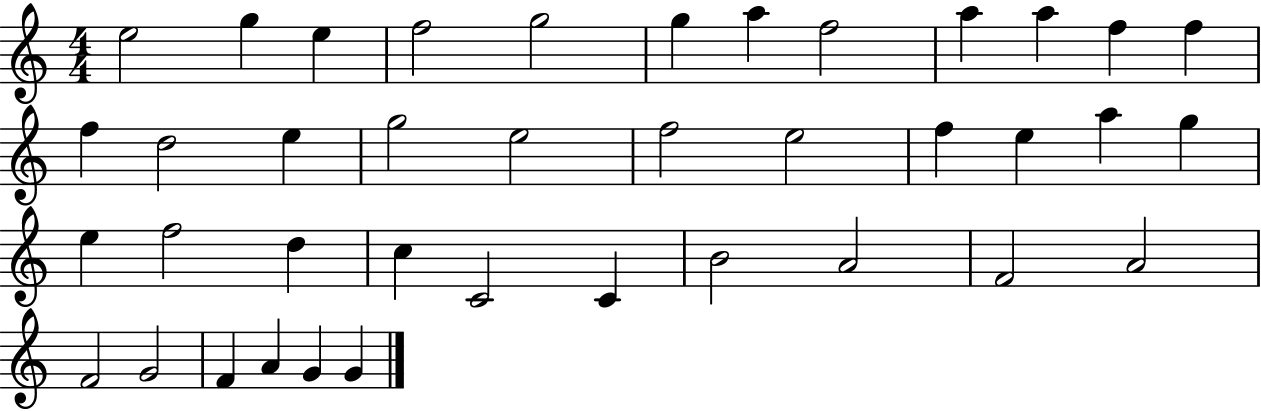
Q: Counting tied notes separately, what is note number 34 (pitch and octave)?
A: F4